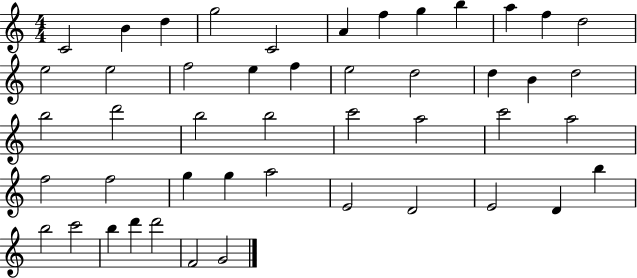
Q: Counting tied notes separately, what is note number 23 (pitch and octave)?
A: B5